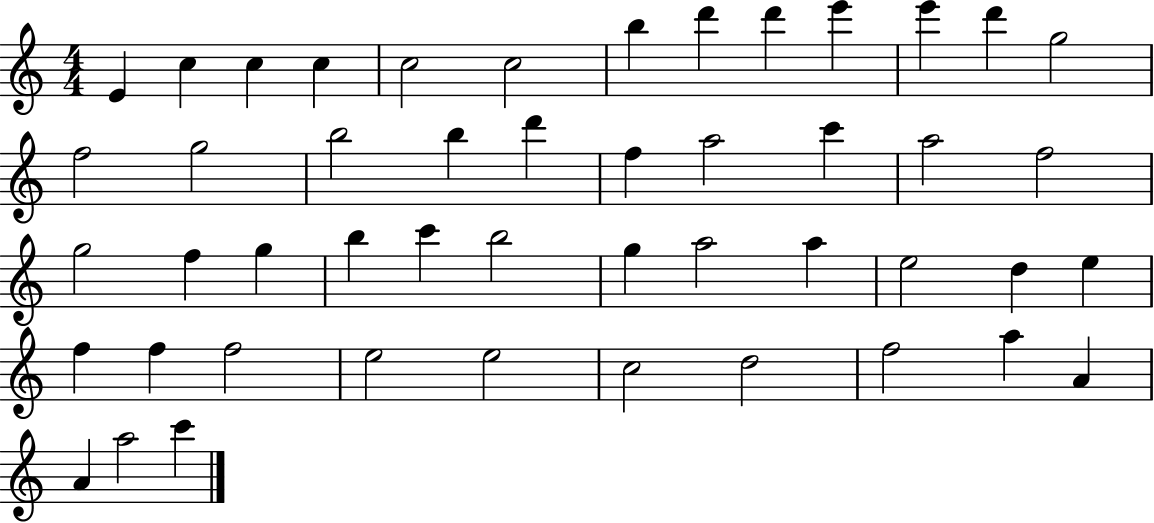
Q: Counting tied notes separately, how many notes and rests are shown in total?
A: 48